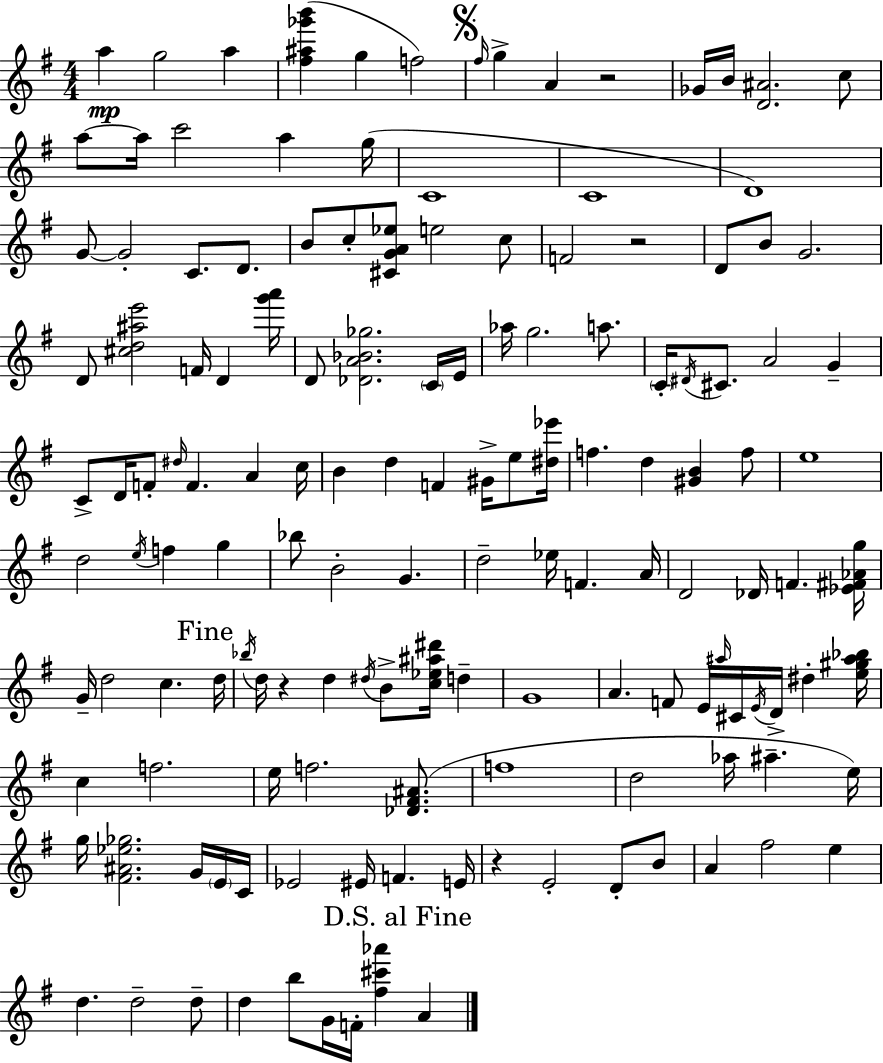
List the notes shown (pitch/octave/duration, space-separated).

A5/q G5/h A5/q [F#5,A#5,Gb6,B6]/q G5/q F5/h {F#5/s} G5/q A4/q R/h Gb4/s B4/s [D4,A#4]/h. C5/e A5/e A5/s C6/h A5/q G5/s C4/w C4/w D4/w G4/e G4/h C4/e. D4/e. B4/e C5/e [C#4,G4,A4,Eb5]/e E5/h C5/e F4/h R/h D4/e B4/e G4/h. D4/e [C#5,D5,A#5,E6]/h F4/s D4/q [G6,A6]/s D4/e [Db4,A4,Bb4,Gb5]/h. C4/s E4/s Ab5/s G5/h. A5/e. C4/s {D#4/s} C#4/e. A4/h G4/q C4/e D4/s F4/e {D#5/s} F4/q. A4/q C5/s B4/q D5/q F4/q G#4/s E5/e [D#5,Eb6]/s F5/q. D5/q [G#4,B4]/q F5/e E5/w D5/h {E5/s} F5/q G5/q Bb5/e B4/h G4/q. D5/h Eb5/s F4/q. A4/s D4/h Db4/s F4/q. [Eb4,F#4,Ab4,G5]/s G4/s D5/h C5/q. D5/s {Bb5/s} D5/s R/q D5/q {D#5/s} B4/e [C5,Eb5,A#5,D#6]/s D5/q G4/w A4/q. F4/e E4/s {A#5/s} C#4/s {E4/s} D4/s D#5/q [E5,G#5,A#5,Bb5]/s C5/q F5/h. E5/s F5/h. [Db4,F#4,A#4]/e. F5/w D5/h Ab5/s A#5/q. E5/s G5/s [F#4,A#4,Eb5,Gb5]/h. G4/s E4/s C4/s Eb4/h E#4/s F4/q. E4/s R/q E4/h D4/e B4/e A4/q F#5/h E5/q D5/q. D5/h D5/e D5/q B5/e G4/s F4/s [F#5,C#6,Ab6]/q A4/q